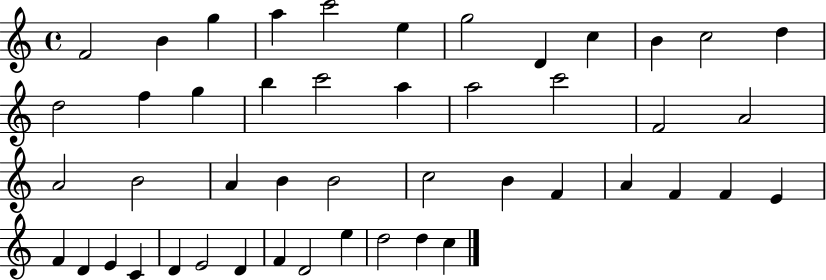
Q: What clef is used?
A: treble